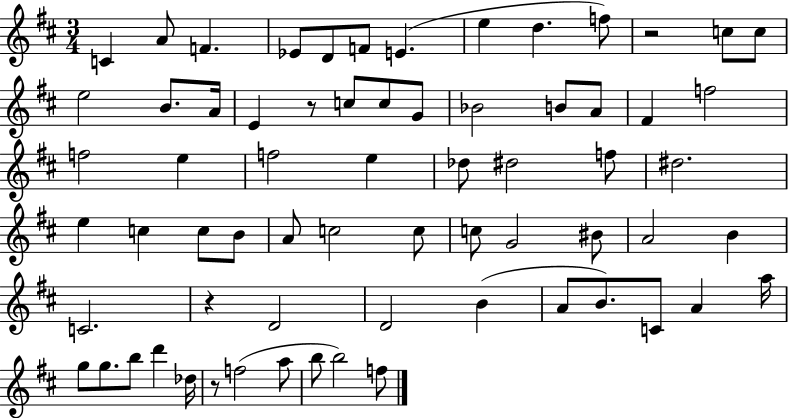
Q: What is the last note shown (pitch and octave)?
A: F5